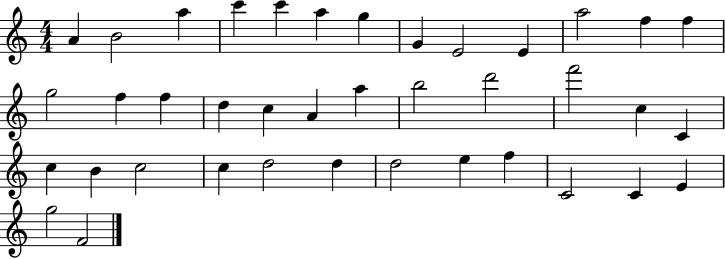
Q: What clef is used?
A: treble